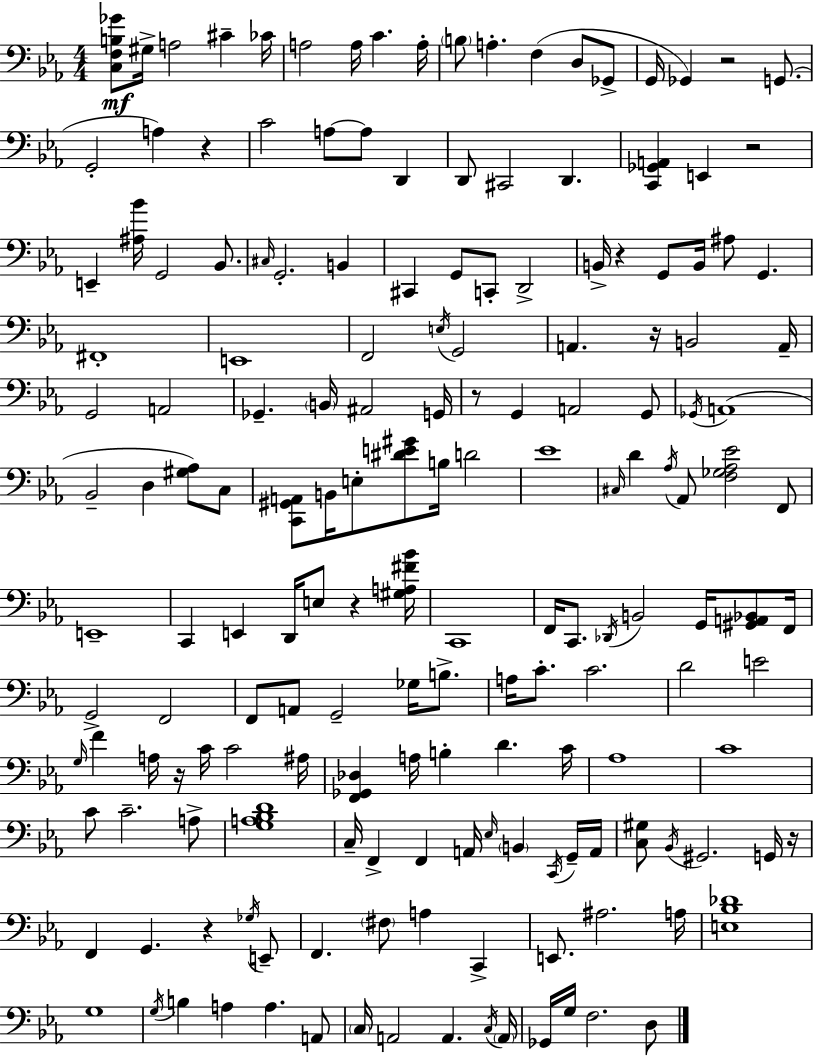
{
  \clef bass
  \numericTimeSignature
  \time 4/4
  \key ees \major
  <c f b ges'>8\mf gis16-> a2 cis'4-- ces'16 | a2 a16 c'4. a16-. | \parenthesize b8 a4.-. f4( d8 ges,8-> | g,16 ges,4) r2 g,8.( | \break g,2-. a4) r4 | c'2 a8~ a8 d,4 | d,8 cis,2 d,4. | <c, ges, a,>4 e,4 r2 | \break e,4-- <ais bes'>16 g,2 bes,8. | \grace { cis16 } g,2.-. b,4 | cis,4 g,8 c,8-. d,2-> | b,16-> r4 g,8 b,16 ais8 g,4. | \break fis,1-. | e,1 | f,2 \acciaccatura { e16 } g,2 | a,4. r16 b,2 a,16-- | \break g,2 a,2 | ges,4.-- \parenthesize b,16 ais,2 g,16 | r8 g,4 a,2 g,8 | \acciaccatura { ges,16 } a,1( | \break bes,2-- d4 <gis aes>8) c8 | <c, gis, a,>8 b,16 e8-. <dis' e' gis'>8 b16 d'2 | ees'1 | \grace { cis16 } d'4 \acciaccatura { aes16 } aes,8 <f ges aes ees'>2 f,8 | \break e,1-- | c,4 e,4 d,16 e8 r4 <gis a fis' bes'>16 | c,1 | f,16 c,8. \acciaccatura { des,16 } b,2 g,16 <gis, a, bes,>8 f,16 | \break g,2-> f,2 | f,8 a,8 g,2-- ges16 b8.-> | a16 c'8.-. c'2. | d'2 e'2 | \break \grace { g16 } f'4 a16 r16 c'16 c'2 ais16 | <f, ges, des>4 a16 b4-. d'4. c'16 | aes1 | c'1 | \break c'8 c'2.-- a8-> | <g a bes d'>1 | c16-- f,4-> f,4 a,16 \grace { ees16 } \parenthesize b,4 \acciaccatura { c,16 } g,16-- a,16 | <c gis>8 \acciaccatura { bes,16 } gis,2. g,16 r16 | \break f,4 g,4. r4 \acciaccatura { ges16 } e,8-- | f,4. \parenthesize fis8 a4 c,4-> | e,8. ais2. a16 | <e bes des'>1 | \break g1 | \acciaccatura { g16 } b4 a4 a4. a,8 | \parenthesize c16 a,2 a,4. \acciaccatura { c16 } \parenthesize a,16 | ges,16 g16 f2. d8 | \break \bar "|."
}